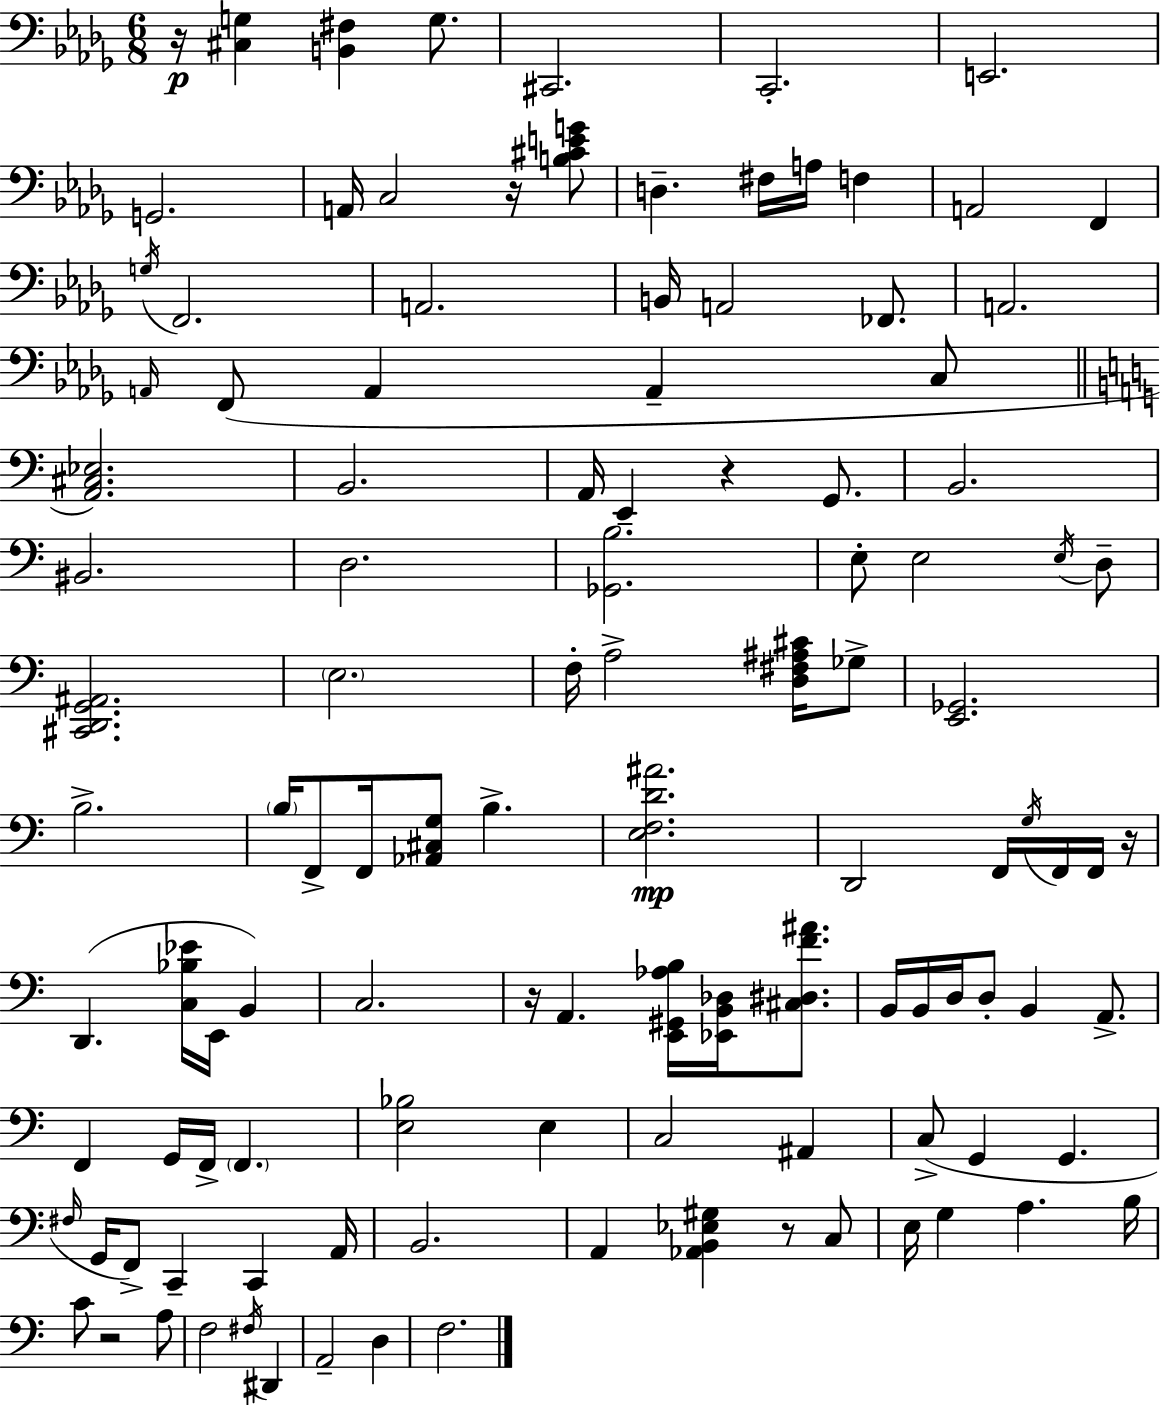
R/s [C#3,G3]/q [B2,F#3]/q G3/e. C#2/h. C2/h. E2/h. G2/h. A2/s C3/h R/s [B3,C#4,E4,G4]/e D3/q. F#3/s A3/s F3/q A2/h F2/q {G3/s} F2/h. A2/h. B2/s A2/h Fb2/e. A2/h. {A2/s} F2/e A2/q A2/q C3/e [A2,C#3,Eb3]/h. B2/h. A2/s E2/q R/q G2/e. B2/h. B#2/h. D3/h. [Gb2,B3]/h. E3/e E3/h {E3/s} D3/e [C#2,D2,G2,A#2]/h. E3/h. F3/s A3/h [D3,F#3,A#3,C#4]/s Gb3/e [E2,Gb2]/h. B3/h. B3/s F2/e F2/s [Ab2,C#3,G3]/e B3/q. [E3,F3,D4,A#4]/h. D2/h F2/s {G3/s} F2/s F2/s R/s D2/q. [C3,Bb3,Eb4]/s E2/s B2/q C3/h. R/s A2/q. [E2,G#2,Ab3,B3]/s [Eb2,B2,Db3]/s [C#3,D#3,F4,A#4]/e. B2/s B2/s D3/s D3/e B2/q A2/e. F2/q G2/s F2/s F2/q. [E3,Bb3]/h E3/q C3/h A#2/q C3/e G2/q G2/q. {F#3/s} G2/s F2/e C2/q C2/q A2/s B2/h. A2/q [Ab2,B2,Eb3,G#3]/q R/e C3/e E3/s G3/q A3/q. B3/s C4/e R/h A3/e F3/h {F#3/s} D#2/q A2/h D3/q F3/h.